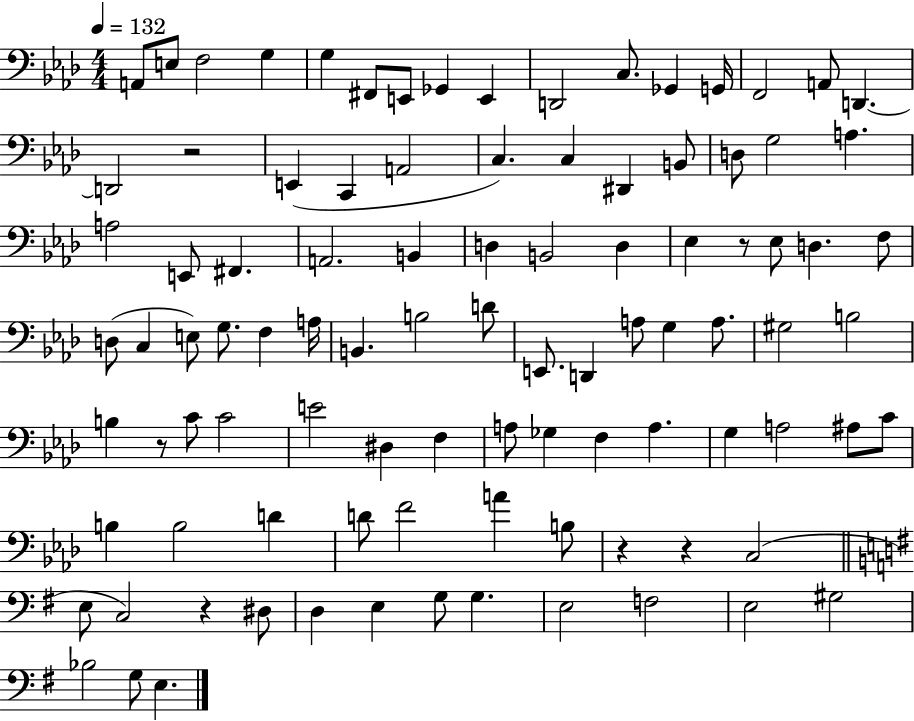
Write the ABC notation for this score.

X:1
T:
M:4/4
L:1/8
Q:1/4=132
K:Ab clef=bass
=A,, =E, F,4 G,2 | G,2 ^F,, =E,, _G,,2 =E,,2 | =D,,4 C,3/2 _G,,2 =G,,/2 | F,,4 =A,, =D,,3- |
=D,,4 z4 | (=E,,2 C,,2 =A,,4 | C,3) C,2 ^D,,2 =B,, | =D, G,4 =A,3 |
=A,4 =E,, ^F,,3 | =A,,6 =B,,2 | =D,2 =B,,4 =D,2 | E,2 z E, =D,3 F, |
(=D, C,2 =E,) G,3/2 F,2 =A,/2 | =B,,3 =B,4 =D | =E,,3/2 =D,,2 =A, G,2 =A,3/2 | ^G,4 =B,4 |
=B,2 z C C4 | =E4 ^D,2 F,2 | =A, _G,2 F,2 =A,3 | G,2 =A,4 ^A, C |
=B,2 =B,4 =D2 | =D F4 =A2 =B, | z2 z2 (C,4 ||
K:Em clef=bass
E, C,4) z2 ^D, | D,2 E,2 G, G,3 | E,4 =F,4 | E,4 ^G,4 |
_B,4 G, E,3 |]